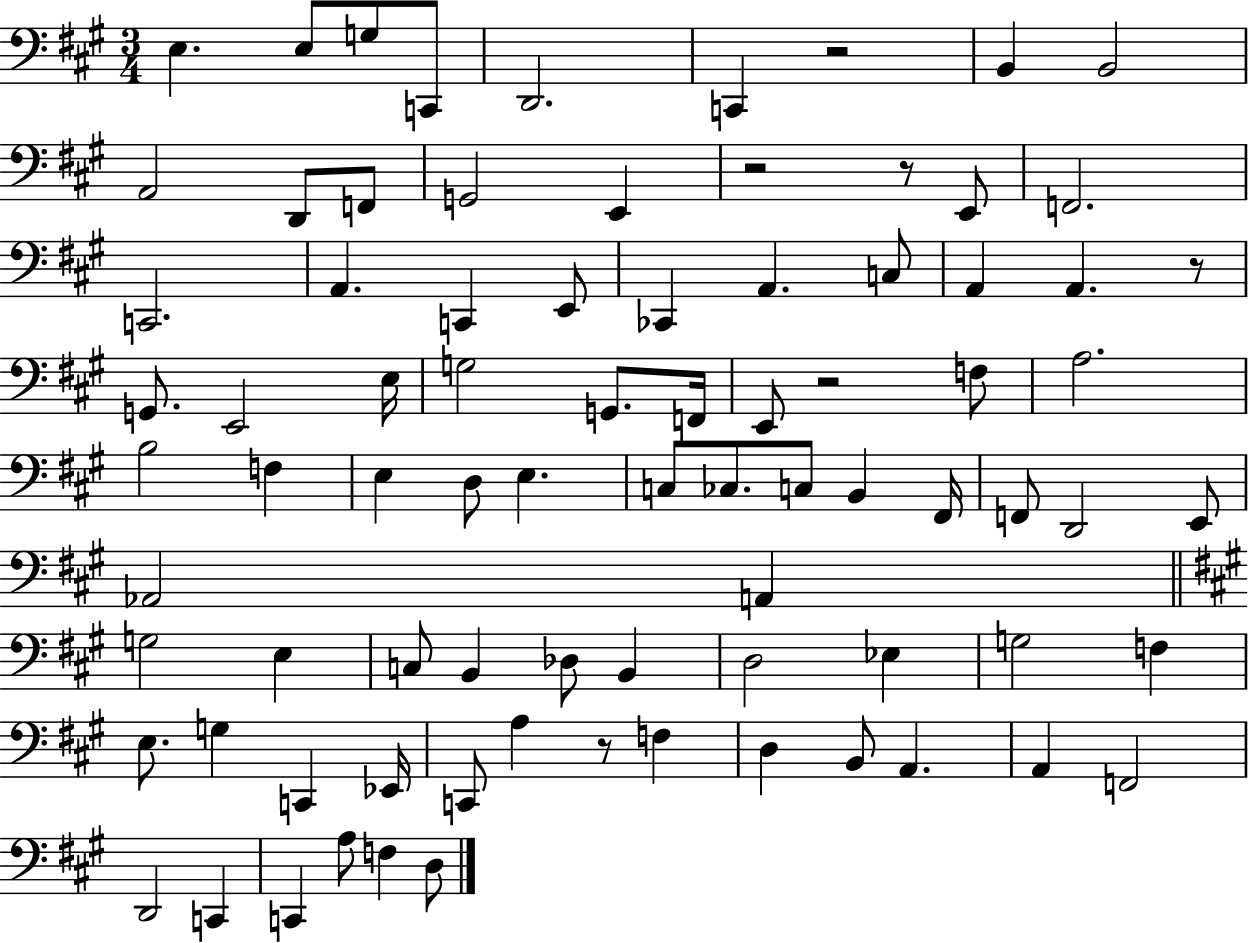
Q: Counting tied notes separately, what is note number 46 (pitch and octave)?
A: E2